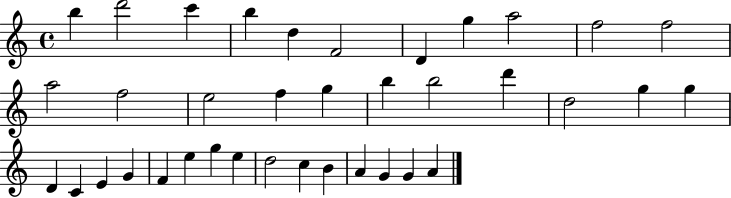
{
  \clef treble
  \time 4/4
  \defaultTimeSignature
  \key c \major
  b''4 d'''2 c'''4 | b''4 d''4 f'2 | d'4 g''4 a''2 | f''2 f''2 | \break a''2 f''2 | e''2 f''4 g''4 | b''4 b''2 d'''4 | d''2 g''4 g''4 | \break d'4 c'4 e'4 g'4 | f'4 e''4 g''4 e''4 | d''2 c''4 b'4 | a'4 g'4 g'4 a'4 | \break \bar "|."
}